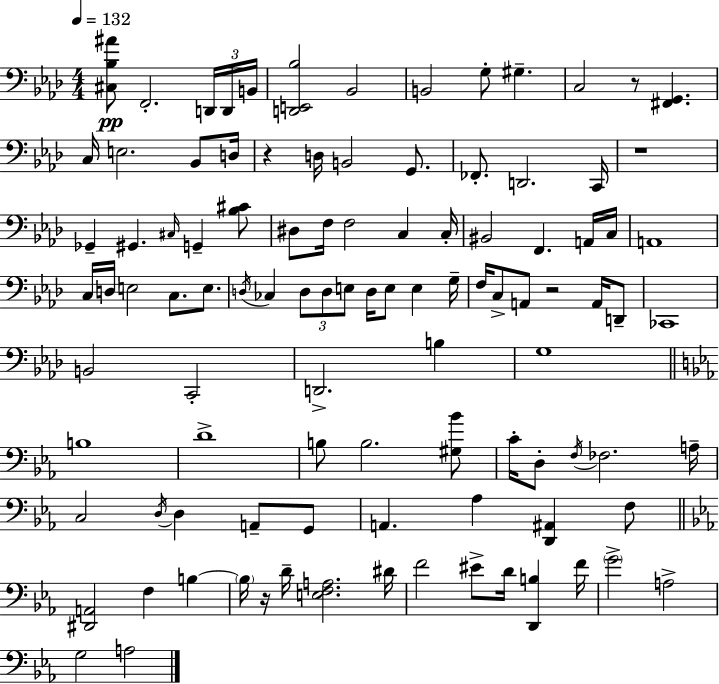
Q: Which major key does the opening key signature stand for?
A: Ab major